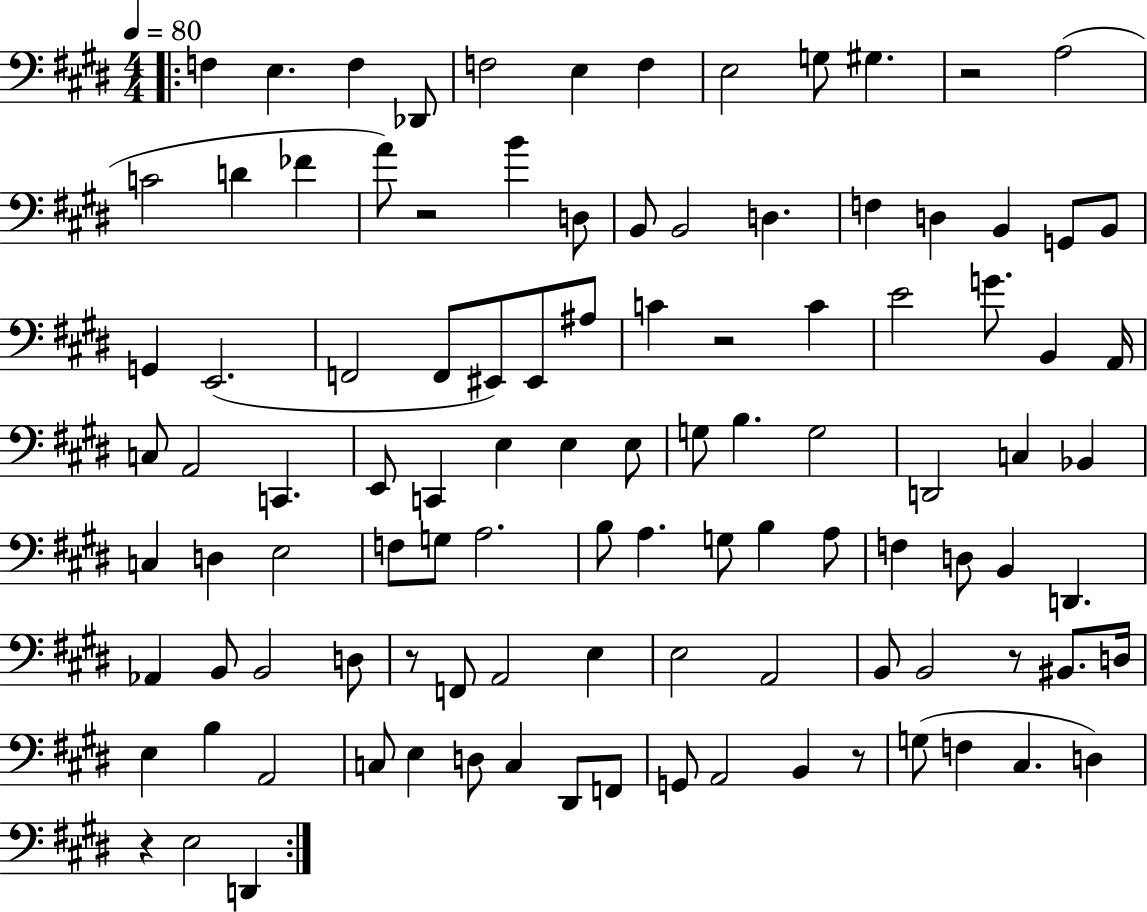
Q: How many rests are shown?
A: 7